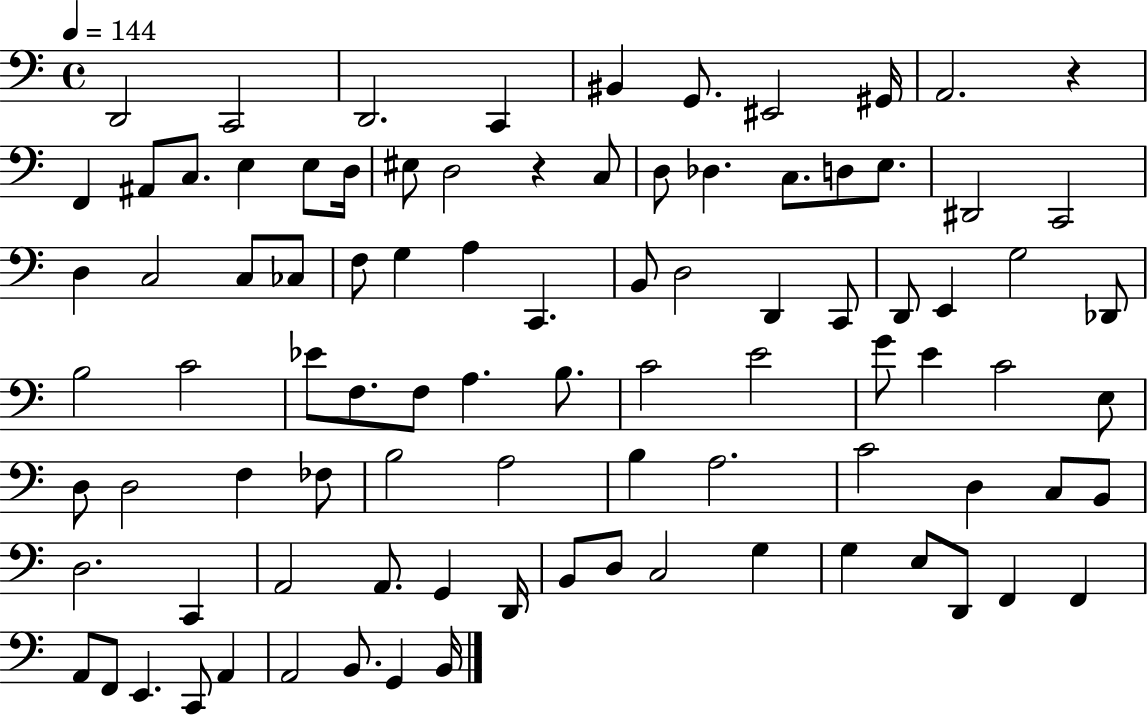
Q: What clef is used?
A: bass